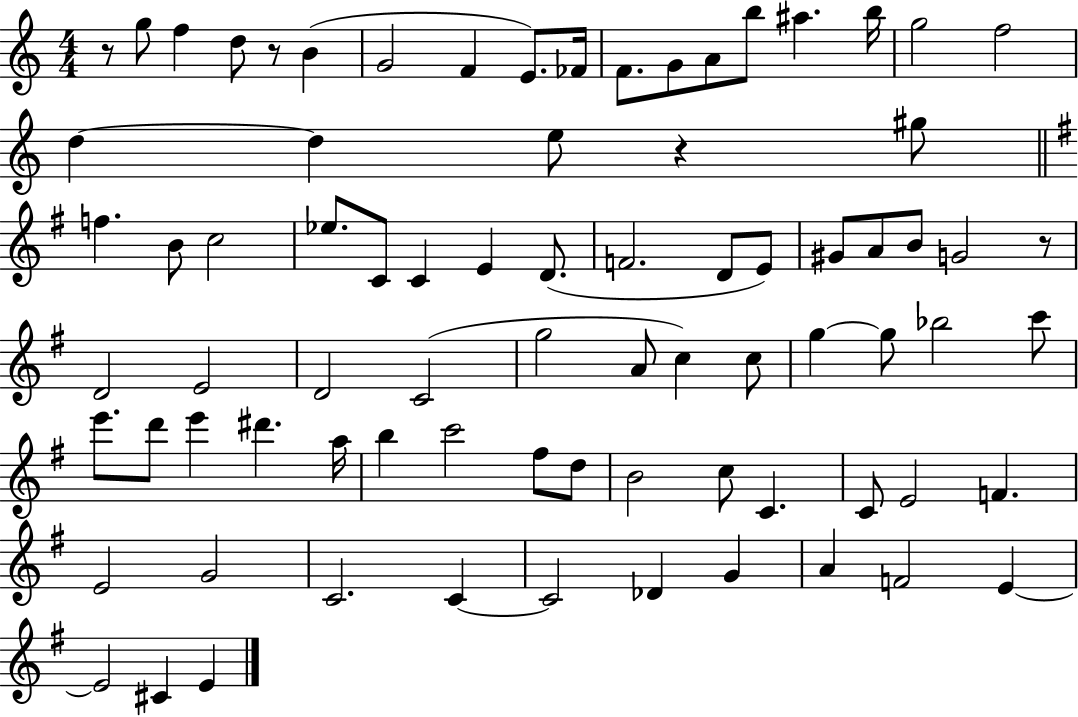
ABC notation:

X:1
T:
M:4/4
L:1/8
K:C
z g f2 d z (B2 | G4 F2 E3/2) _F/2 | F3/2 G A b ^a3 b/2 | g4 f4 |
d2- d2 e z2 ^g ||
K:G
=f3 B c4 | _e3/2 C C2 =E2 (D3/2 | =F6 D E) | ^G A B =G4 z |
D4 E4 | D4 (C4 | g4 A c2) c | g2- g _b4 c' |
e'3/2 d' e'2 ^d'3 a/2 | b2 c'4 f d | B4 c C3 | C E4 =F3 |
E4 G4 | C6 C2- | C4 _D2 G2 | A2 =F4 E2- |
E4 ^C2 E2 |]